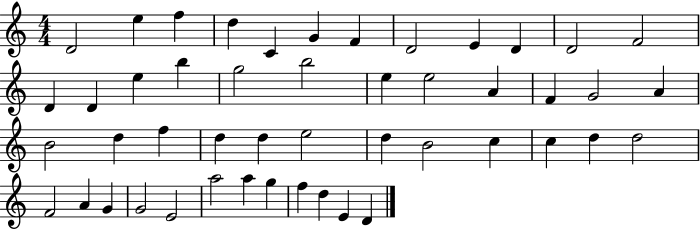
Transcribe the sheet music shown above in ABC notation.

X:1
T:
M:4/4
L:1/8
K:C
D4 e2 f2 | d2 C2 G2 F2 | D4 E2 D2 | D4 F4 |
D2 D2 e2 b2 | g4 b4 | e2 e4 A2 | F2 G4 A2 |
B4 d2 f2 | d2 d2 e4 | d2 B4 c2 | c2 d2 d4 |
F4 A2 G2 | G4 E4 | a4 a2 g2 | f2 d2 E2 D2 |]